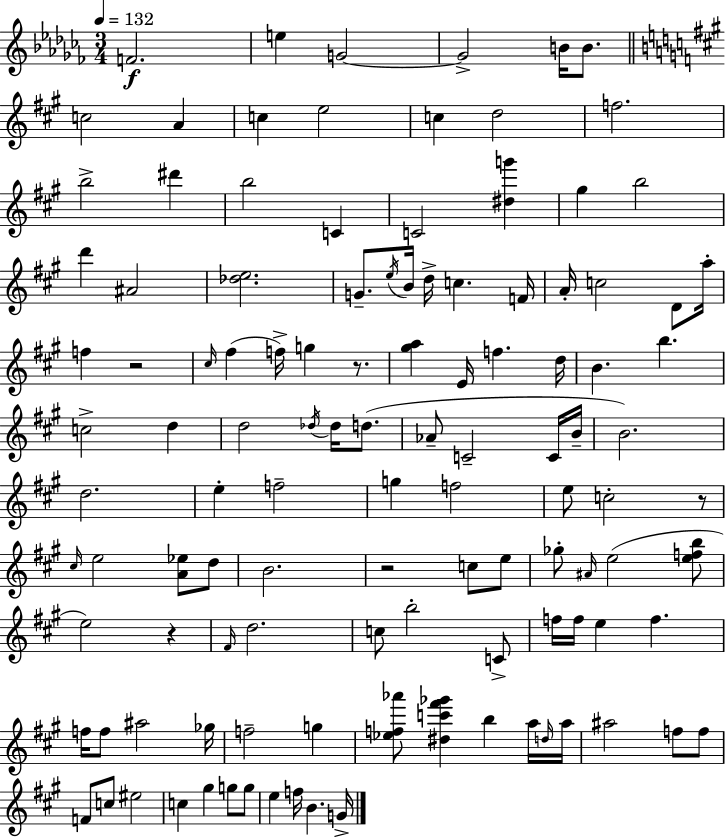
{
  \clef treble
  \numericTimeSignature
  \time 3/4
  \key aes \minor
  \tempo 4 = 132
  f'2.\f | e''4 g'2~ | g'2-> b'16 b'8. | \bar "||" \break \key a \major c''2 a'4 | c''4 e''2 | c''4 d''2 | f''2. | \break b''2-> dis'''4 | b''2 c'4 | c'2 <dis'' g'''>4 | gis''4 b''2 | \break d'''4 ais'2 | <des'' e''>2. | g'8.-- \acciaccatura { e''16 } b'16 d''16-> c''4. f'16 | a'16-. c''2 d'8 a''16-. | \break f''4 r2 | \grace { cis''16 }( fis''4 f''16->) g''4 r8. | <gis'' a''>4 e'16 f''4. d''16 | b'4. b''4. | \break c''2-> d''4 | d''2 \acciaccatura { des''16 } des''16 d''8.( | aes'8-- c'2-- c'16 b'16-- | b'2.) | \break d''2. | e''4-. f''2-- | g''4 f''2 | e''8 c''2-. r8 | \break \grace { cis''16 } e''2 <a' ees''>8 d''8 | b'2. | r2 c''8 e''8 | ges''8-. \grace { ais'16 } e''2( <e'' f'' b''>8 | \break e''2) r4 | \grace { fis'16 } d''2. | c''8 b''2-. c'8-> | f''16 f''16 e''4 f''4. | \break f''16 f''8 ais''2 ges''16 | f''2-- g''4 | <ees'' f'' aes'''>8 <dis'' c''' fis''' ges'''>4 b''4 a''16 \grace { d''16 } a''16 | ais''2 f''8 f''8 | \break f'8 c''8 eis''2 | c''4 gis''4 g''8 g''8 | e''4 f''16 b'4. g'16-> | \bar "|."
}